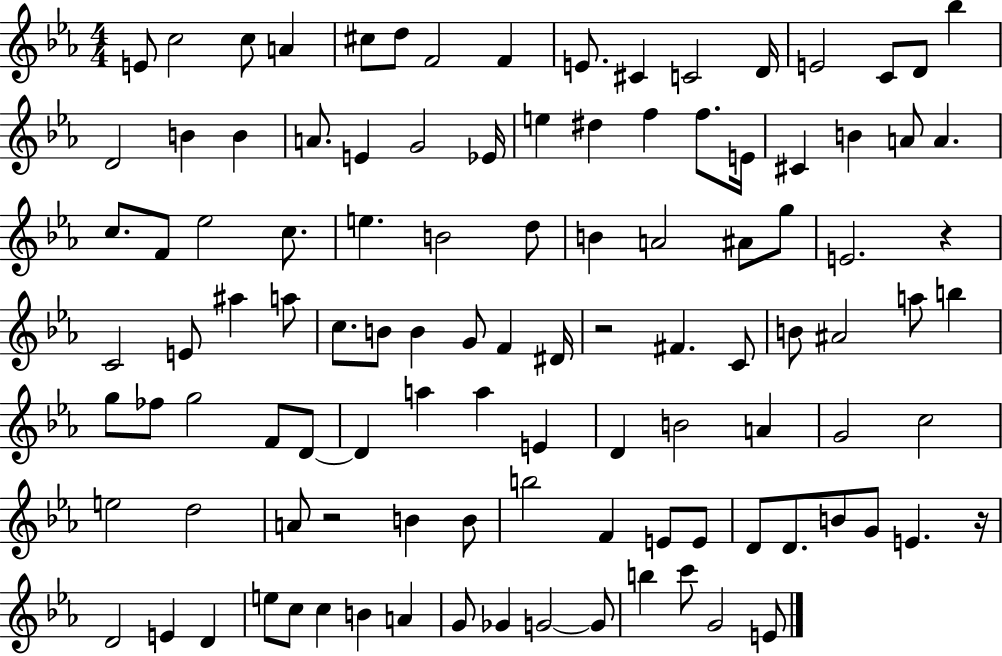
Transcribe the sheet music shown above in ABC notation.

X:1
T:
M:4/4
L:1/8
K:Eb
=E c4 c =A2 | ^c d F4 F2 | =E3/2 ^C2 =C4 D/2 | =E4 C D b2 |
D4 =B2 =B2 | =A3/2 =E2 G4 _E/2 | =e2 ^d2 f2 f3/2 =E/2 | ^C2 =B2 =A =A3 |
c3/2 F e4 c3/2 | =e3 =B4 d | =B2 =A4 ^A g | =E6 z2 |
C4 =E ^a2 =a | c3/2 =B =B2 G F2 ^D/2 | z4 ^F3 C | =B ^A4 =a =b2 |
g _f g4 =F D- | D2 =a2 =a2 =E2 | D2 =B4 =A2 | G4 c4 |
=e4 d4 | =A z4 =B2 =B | =b4 F2 =E =E | D D3/2 =B G =E3 z/2 |
D4 =E2 D2 | =e c c2 =B2 =A2 | G _G2 =G4- =G | =b2 c' G4 =E |]